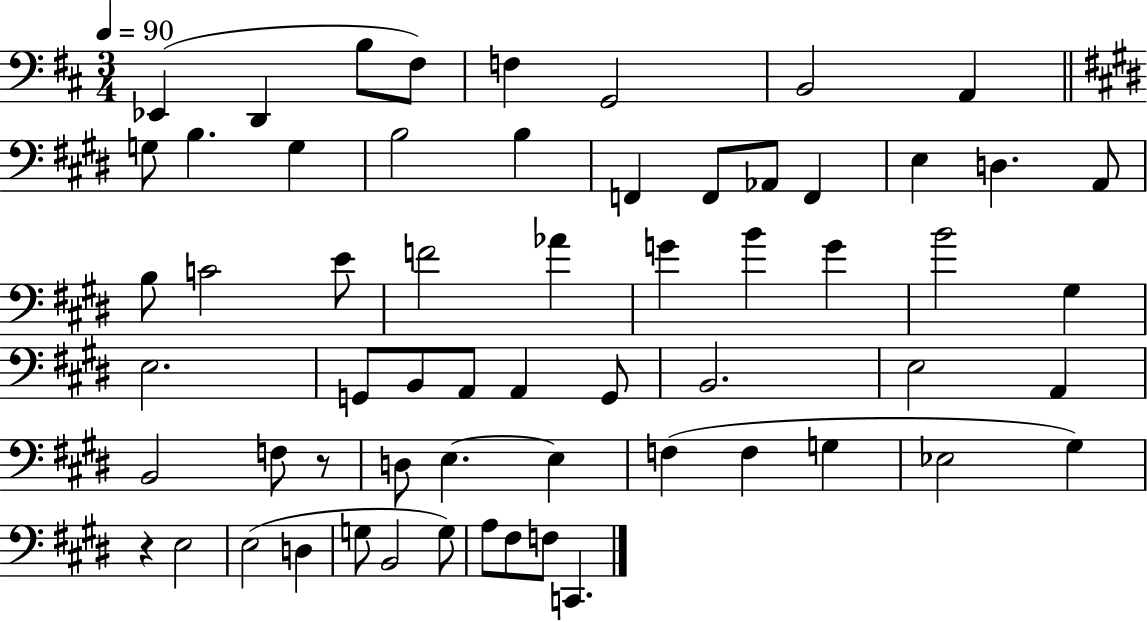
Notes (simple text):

Eb2/q D2/q B3/e F#3/e F3/q G2/h B2/h A2/q G3/e B3/q. G3/q B3/h B3/q F2/q F2/e Ab2/e F2/q E3/q D3/q. A2/e B3/e C4/h E4/e F4/h Ab4/q G4/q B4/q G4/q B4/h G#3/q E3/h. G2/e B2/e A2/e A2/q G2/e B2/h. E3/h A2/q B2/h F3/e R/e D3/e E3/q. E3/q F3/q F3/q G3/q Eb3/h G#3/q R/q E3/h E3/h D3/q G3/e B2/h G3/e A3/e F#3/e F3/e C2/q.